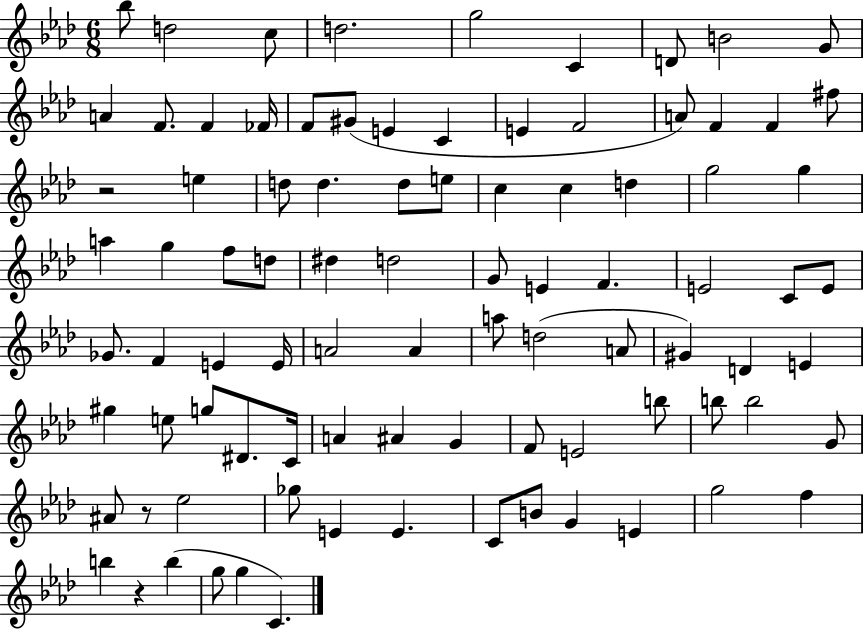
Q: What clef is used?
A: treble